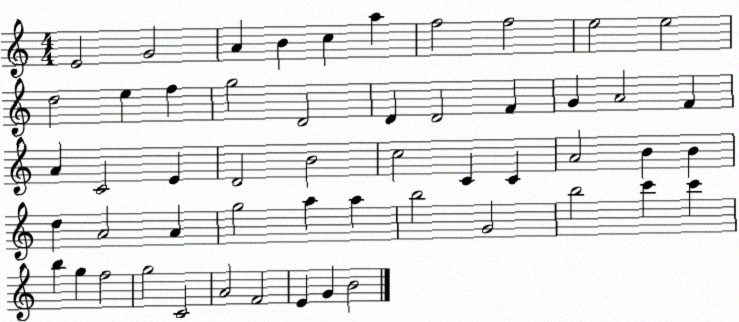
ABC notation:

X:1
T:
M:4/4
L:1/8
K:C
E4 G4 | A2 B2 c2 a2 | f4 f4 | e4 e4 |
d4 e2 f2 | g4 D4 | D2 D4 F2 | G2 A4 F2 |
A2 C4 E2 | D4 B4 | c4 C2 C2 | A4 B2 B2 |
d2 A4 A2 | g4 a2 a2 | b4 G4 | b4 c'2 c'2 |
b2 g2 f4 | g4 C4 | A4 F4 | E2 G2 B4 |]